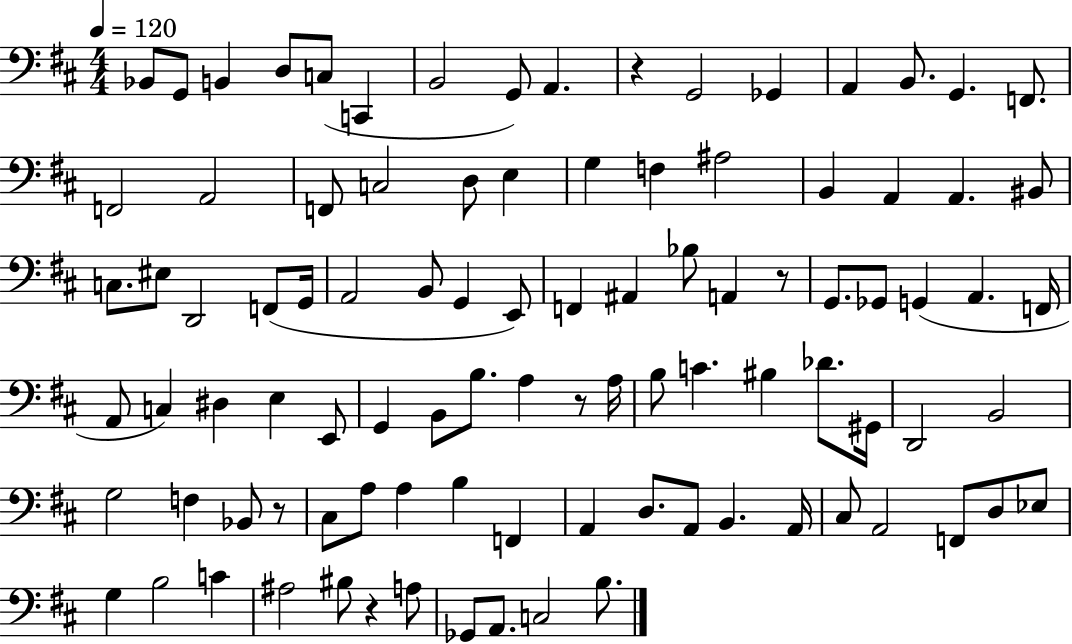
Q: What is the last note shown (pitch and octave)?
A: B3